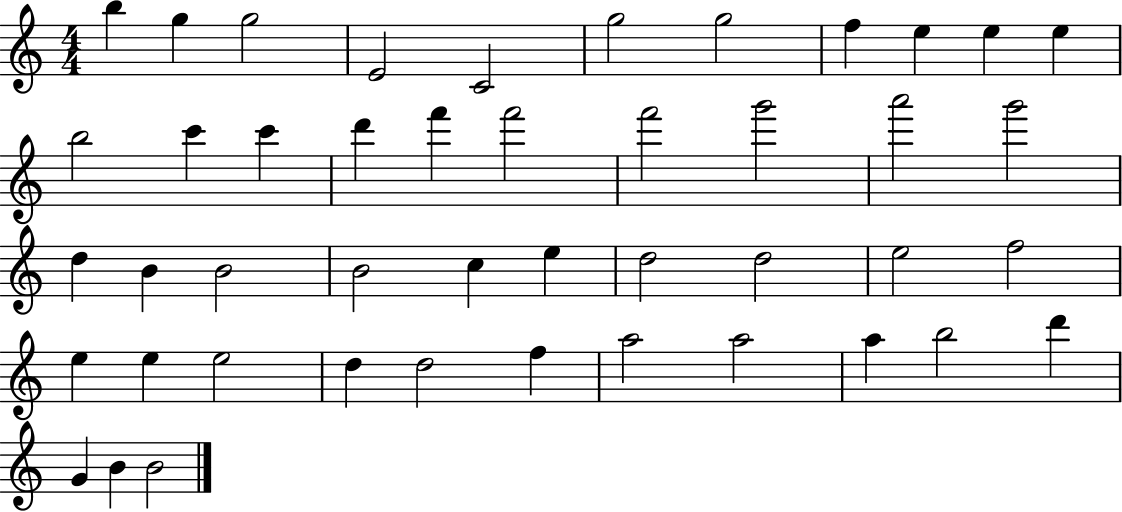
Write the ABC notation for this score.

X:1
T:
M:4/4
L:1/8
K:C
b2 g2 g4 | E4 C4 | g4 g4 | f2 e2 e2 e2 |
b4 c'2 c'2 | d'2 f'2 f'4 | f'4 g'4 | a'4 g'4 |
d2 B2 B4 | B4 c2 e2 | d4 d4 | e4 f4 |
e2 e2 e4 | d2 d4 f2 | a4 a4 | a2 b4 d'2 |
G2 B2 B4 |]